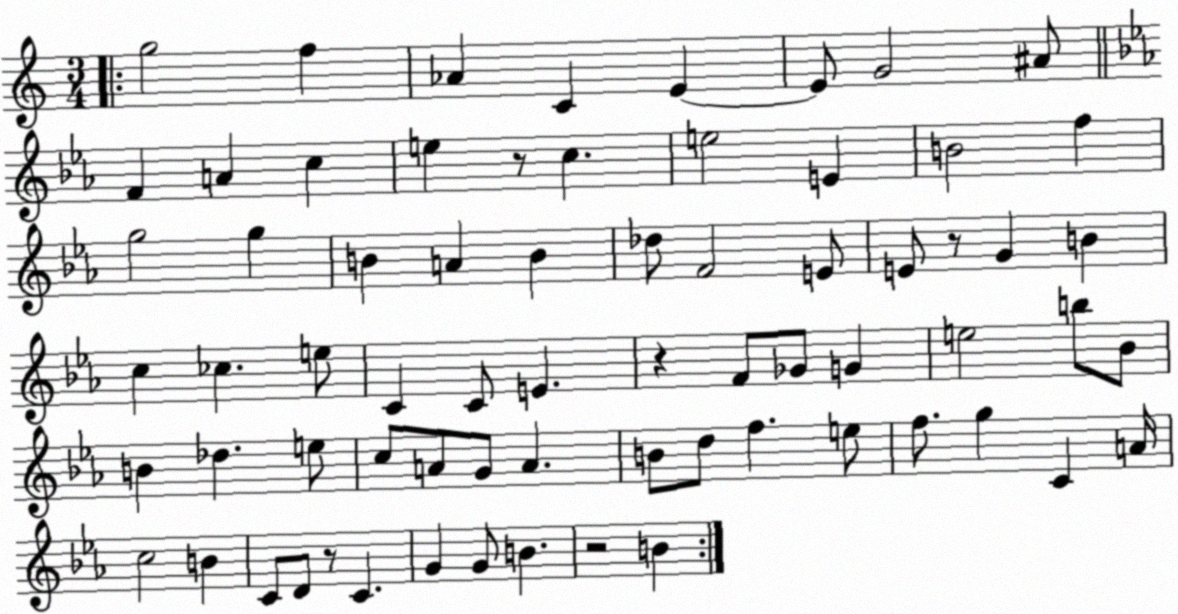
X:1
T:
M:3/4
L:1/8
K:C
|: g4 f2 | _A2 C2 E2- | E G4 ^A ||
K:Eb
F2 =A2 c2 | =e2 z c3 | =e4 =E2 | =B4 f2 |
g4 g2 | =B2 =A2 =B2 | _d F4 =E | =E z G2 =B2 |
c2 _c3 =e | C2 C =E3 | z2 F _G =G2 | =e4 =b _B |
=B2 _d3 =e | c =A G =A3 | =B d f3 =e | f3/2 g2 C2 =A/2 |
c4 =B2 | C D z C3 | G2 G =B3 | z4 =B2 :|